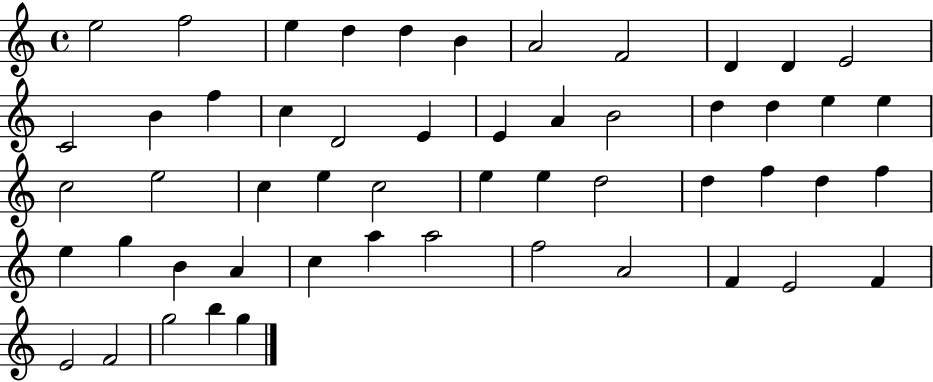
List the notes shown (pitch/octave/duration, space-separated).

E5/h F5/h E5/q D5/q D5/q B4/q A4/h F4/h D4/q D4/q E4/h C4/h B4/q F5/q C5/q D4/h E4/q E4/q A4/q B4/h D5/q D5/q E5/q E5/q C5/h E5/h C5/q E5/q C5/h E5/q E5/q D5/h D5/q F5/q D5/q F5/q E5/q G5/q B4/q A4/q C5/q A5/q A5/h F5/h A4/h F4/q E4/h F4/q E4/h F4/h G5/h B5/q G5/q